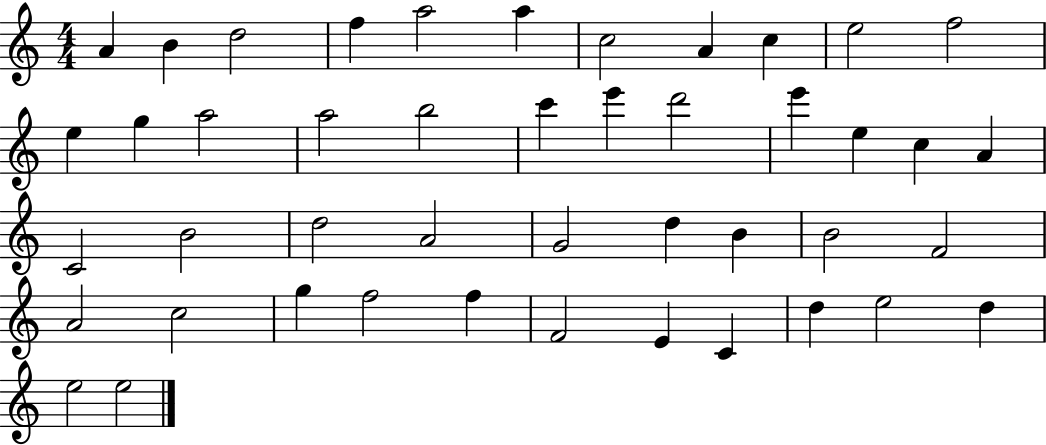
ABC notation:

X:1
T:
M:4/4
L:1/8
K:C
A2 B2 d4 | f2 a4 a2 | c4 A2 c2 | e4 f4 |
e2 g2 a4 | a4 b4 | c'2 e'2 d'4 | e'2 e2 c2 A2 |
C4 B4 | d4 A4 | G4 d2 B2 | B4 F4 |
A4 c4 | g2 f4 f2 | F4 E2 C2 | d2 e4 d2 |
e4 e4 |]